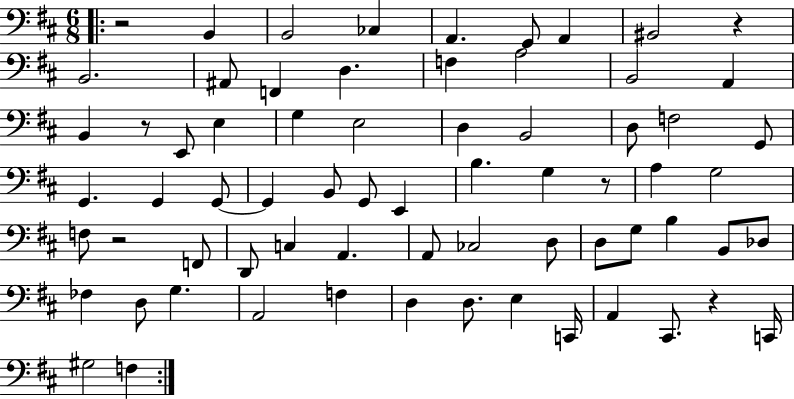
{
  \clef bass
  \numericTimeSignature
  \time 6/8
  \key d \major
  \repeat volta 2 { \bar ".|:" r2 b,4 | b,2 ces4 | a,4. g,8 a,4 | bis,2 r4 | \break b,2. | ais,8 f,4 d4. | f4 a2 | b,2 a,4 | \break b,4 r8 e,8 e4 | g4 e2 | d4 b,2 | d8 f2 g,8 | \break g,4. g,4 g,8~ | g,4 b,8 g,8 e,4 | b4. g4 r8 | a4 g2 | \break f8 r2 f,8 | d,8 c4 a,4. | a,8 ces2 d8 | d8 g8 b4 b,8 des8 | \break fes4 d8 g4. | a,2 f4 | d4 d8. e4 c,16 | a,4 cis,8. r4 c,16 | \break gis2 f4 | }
}